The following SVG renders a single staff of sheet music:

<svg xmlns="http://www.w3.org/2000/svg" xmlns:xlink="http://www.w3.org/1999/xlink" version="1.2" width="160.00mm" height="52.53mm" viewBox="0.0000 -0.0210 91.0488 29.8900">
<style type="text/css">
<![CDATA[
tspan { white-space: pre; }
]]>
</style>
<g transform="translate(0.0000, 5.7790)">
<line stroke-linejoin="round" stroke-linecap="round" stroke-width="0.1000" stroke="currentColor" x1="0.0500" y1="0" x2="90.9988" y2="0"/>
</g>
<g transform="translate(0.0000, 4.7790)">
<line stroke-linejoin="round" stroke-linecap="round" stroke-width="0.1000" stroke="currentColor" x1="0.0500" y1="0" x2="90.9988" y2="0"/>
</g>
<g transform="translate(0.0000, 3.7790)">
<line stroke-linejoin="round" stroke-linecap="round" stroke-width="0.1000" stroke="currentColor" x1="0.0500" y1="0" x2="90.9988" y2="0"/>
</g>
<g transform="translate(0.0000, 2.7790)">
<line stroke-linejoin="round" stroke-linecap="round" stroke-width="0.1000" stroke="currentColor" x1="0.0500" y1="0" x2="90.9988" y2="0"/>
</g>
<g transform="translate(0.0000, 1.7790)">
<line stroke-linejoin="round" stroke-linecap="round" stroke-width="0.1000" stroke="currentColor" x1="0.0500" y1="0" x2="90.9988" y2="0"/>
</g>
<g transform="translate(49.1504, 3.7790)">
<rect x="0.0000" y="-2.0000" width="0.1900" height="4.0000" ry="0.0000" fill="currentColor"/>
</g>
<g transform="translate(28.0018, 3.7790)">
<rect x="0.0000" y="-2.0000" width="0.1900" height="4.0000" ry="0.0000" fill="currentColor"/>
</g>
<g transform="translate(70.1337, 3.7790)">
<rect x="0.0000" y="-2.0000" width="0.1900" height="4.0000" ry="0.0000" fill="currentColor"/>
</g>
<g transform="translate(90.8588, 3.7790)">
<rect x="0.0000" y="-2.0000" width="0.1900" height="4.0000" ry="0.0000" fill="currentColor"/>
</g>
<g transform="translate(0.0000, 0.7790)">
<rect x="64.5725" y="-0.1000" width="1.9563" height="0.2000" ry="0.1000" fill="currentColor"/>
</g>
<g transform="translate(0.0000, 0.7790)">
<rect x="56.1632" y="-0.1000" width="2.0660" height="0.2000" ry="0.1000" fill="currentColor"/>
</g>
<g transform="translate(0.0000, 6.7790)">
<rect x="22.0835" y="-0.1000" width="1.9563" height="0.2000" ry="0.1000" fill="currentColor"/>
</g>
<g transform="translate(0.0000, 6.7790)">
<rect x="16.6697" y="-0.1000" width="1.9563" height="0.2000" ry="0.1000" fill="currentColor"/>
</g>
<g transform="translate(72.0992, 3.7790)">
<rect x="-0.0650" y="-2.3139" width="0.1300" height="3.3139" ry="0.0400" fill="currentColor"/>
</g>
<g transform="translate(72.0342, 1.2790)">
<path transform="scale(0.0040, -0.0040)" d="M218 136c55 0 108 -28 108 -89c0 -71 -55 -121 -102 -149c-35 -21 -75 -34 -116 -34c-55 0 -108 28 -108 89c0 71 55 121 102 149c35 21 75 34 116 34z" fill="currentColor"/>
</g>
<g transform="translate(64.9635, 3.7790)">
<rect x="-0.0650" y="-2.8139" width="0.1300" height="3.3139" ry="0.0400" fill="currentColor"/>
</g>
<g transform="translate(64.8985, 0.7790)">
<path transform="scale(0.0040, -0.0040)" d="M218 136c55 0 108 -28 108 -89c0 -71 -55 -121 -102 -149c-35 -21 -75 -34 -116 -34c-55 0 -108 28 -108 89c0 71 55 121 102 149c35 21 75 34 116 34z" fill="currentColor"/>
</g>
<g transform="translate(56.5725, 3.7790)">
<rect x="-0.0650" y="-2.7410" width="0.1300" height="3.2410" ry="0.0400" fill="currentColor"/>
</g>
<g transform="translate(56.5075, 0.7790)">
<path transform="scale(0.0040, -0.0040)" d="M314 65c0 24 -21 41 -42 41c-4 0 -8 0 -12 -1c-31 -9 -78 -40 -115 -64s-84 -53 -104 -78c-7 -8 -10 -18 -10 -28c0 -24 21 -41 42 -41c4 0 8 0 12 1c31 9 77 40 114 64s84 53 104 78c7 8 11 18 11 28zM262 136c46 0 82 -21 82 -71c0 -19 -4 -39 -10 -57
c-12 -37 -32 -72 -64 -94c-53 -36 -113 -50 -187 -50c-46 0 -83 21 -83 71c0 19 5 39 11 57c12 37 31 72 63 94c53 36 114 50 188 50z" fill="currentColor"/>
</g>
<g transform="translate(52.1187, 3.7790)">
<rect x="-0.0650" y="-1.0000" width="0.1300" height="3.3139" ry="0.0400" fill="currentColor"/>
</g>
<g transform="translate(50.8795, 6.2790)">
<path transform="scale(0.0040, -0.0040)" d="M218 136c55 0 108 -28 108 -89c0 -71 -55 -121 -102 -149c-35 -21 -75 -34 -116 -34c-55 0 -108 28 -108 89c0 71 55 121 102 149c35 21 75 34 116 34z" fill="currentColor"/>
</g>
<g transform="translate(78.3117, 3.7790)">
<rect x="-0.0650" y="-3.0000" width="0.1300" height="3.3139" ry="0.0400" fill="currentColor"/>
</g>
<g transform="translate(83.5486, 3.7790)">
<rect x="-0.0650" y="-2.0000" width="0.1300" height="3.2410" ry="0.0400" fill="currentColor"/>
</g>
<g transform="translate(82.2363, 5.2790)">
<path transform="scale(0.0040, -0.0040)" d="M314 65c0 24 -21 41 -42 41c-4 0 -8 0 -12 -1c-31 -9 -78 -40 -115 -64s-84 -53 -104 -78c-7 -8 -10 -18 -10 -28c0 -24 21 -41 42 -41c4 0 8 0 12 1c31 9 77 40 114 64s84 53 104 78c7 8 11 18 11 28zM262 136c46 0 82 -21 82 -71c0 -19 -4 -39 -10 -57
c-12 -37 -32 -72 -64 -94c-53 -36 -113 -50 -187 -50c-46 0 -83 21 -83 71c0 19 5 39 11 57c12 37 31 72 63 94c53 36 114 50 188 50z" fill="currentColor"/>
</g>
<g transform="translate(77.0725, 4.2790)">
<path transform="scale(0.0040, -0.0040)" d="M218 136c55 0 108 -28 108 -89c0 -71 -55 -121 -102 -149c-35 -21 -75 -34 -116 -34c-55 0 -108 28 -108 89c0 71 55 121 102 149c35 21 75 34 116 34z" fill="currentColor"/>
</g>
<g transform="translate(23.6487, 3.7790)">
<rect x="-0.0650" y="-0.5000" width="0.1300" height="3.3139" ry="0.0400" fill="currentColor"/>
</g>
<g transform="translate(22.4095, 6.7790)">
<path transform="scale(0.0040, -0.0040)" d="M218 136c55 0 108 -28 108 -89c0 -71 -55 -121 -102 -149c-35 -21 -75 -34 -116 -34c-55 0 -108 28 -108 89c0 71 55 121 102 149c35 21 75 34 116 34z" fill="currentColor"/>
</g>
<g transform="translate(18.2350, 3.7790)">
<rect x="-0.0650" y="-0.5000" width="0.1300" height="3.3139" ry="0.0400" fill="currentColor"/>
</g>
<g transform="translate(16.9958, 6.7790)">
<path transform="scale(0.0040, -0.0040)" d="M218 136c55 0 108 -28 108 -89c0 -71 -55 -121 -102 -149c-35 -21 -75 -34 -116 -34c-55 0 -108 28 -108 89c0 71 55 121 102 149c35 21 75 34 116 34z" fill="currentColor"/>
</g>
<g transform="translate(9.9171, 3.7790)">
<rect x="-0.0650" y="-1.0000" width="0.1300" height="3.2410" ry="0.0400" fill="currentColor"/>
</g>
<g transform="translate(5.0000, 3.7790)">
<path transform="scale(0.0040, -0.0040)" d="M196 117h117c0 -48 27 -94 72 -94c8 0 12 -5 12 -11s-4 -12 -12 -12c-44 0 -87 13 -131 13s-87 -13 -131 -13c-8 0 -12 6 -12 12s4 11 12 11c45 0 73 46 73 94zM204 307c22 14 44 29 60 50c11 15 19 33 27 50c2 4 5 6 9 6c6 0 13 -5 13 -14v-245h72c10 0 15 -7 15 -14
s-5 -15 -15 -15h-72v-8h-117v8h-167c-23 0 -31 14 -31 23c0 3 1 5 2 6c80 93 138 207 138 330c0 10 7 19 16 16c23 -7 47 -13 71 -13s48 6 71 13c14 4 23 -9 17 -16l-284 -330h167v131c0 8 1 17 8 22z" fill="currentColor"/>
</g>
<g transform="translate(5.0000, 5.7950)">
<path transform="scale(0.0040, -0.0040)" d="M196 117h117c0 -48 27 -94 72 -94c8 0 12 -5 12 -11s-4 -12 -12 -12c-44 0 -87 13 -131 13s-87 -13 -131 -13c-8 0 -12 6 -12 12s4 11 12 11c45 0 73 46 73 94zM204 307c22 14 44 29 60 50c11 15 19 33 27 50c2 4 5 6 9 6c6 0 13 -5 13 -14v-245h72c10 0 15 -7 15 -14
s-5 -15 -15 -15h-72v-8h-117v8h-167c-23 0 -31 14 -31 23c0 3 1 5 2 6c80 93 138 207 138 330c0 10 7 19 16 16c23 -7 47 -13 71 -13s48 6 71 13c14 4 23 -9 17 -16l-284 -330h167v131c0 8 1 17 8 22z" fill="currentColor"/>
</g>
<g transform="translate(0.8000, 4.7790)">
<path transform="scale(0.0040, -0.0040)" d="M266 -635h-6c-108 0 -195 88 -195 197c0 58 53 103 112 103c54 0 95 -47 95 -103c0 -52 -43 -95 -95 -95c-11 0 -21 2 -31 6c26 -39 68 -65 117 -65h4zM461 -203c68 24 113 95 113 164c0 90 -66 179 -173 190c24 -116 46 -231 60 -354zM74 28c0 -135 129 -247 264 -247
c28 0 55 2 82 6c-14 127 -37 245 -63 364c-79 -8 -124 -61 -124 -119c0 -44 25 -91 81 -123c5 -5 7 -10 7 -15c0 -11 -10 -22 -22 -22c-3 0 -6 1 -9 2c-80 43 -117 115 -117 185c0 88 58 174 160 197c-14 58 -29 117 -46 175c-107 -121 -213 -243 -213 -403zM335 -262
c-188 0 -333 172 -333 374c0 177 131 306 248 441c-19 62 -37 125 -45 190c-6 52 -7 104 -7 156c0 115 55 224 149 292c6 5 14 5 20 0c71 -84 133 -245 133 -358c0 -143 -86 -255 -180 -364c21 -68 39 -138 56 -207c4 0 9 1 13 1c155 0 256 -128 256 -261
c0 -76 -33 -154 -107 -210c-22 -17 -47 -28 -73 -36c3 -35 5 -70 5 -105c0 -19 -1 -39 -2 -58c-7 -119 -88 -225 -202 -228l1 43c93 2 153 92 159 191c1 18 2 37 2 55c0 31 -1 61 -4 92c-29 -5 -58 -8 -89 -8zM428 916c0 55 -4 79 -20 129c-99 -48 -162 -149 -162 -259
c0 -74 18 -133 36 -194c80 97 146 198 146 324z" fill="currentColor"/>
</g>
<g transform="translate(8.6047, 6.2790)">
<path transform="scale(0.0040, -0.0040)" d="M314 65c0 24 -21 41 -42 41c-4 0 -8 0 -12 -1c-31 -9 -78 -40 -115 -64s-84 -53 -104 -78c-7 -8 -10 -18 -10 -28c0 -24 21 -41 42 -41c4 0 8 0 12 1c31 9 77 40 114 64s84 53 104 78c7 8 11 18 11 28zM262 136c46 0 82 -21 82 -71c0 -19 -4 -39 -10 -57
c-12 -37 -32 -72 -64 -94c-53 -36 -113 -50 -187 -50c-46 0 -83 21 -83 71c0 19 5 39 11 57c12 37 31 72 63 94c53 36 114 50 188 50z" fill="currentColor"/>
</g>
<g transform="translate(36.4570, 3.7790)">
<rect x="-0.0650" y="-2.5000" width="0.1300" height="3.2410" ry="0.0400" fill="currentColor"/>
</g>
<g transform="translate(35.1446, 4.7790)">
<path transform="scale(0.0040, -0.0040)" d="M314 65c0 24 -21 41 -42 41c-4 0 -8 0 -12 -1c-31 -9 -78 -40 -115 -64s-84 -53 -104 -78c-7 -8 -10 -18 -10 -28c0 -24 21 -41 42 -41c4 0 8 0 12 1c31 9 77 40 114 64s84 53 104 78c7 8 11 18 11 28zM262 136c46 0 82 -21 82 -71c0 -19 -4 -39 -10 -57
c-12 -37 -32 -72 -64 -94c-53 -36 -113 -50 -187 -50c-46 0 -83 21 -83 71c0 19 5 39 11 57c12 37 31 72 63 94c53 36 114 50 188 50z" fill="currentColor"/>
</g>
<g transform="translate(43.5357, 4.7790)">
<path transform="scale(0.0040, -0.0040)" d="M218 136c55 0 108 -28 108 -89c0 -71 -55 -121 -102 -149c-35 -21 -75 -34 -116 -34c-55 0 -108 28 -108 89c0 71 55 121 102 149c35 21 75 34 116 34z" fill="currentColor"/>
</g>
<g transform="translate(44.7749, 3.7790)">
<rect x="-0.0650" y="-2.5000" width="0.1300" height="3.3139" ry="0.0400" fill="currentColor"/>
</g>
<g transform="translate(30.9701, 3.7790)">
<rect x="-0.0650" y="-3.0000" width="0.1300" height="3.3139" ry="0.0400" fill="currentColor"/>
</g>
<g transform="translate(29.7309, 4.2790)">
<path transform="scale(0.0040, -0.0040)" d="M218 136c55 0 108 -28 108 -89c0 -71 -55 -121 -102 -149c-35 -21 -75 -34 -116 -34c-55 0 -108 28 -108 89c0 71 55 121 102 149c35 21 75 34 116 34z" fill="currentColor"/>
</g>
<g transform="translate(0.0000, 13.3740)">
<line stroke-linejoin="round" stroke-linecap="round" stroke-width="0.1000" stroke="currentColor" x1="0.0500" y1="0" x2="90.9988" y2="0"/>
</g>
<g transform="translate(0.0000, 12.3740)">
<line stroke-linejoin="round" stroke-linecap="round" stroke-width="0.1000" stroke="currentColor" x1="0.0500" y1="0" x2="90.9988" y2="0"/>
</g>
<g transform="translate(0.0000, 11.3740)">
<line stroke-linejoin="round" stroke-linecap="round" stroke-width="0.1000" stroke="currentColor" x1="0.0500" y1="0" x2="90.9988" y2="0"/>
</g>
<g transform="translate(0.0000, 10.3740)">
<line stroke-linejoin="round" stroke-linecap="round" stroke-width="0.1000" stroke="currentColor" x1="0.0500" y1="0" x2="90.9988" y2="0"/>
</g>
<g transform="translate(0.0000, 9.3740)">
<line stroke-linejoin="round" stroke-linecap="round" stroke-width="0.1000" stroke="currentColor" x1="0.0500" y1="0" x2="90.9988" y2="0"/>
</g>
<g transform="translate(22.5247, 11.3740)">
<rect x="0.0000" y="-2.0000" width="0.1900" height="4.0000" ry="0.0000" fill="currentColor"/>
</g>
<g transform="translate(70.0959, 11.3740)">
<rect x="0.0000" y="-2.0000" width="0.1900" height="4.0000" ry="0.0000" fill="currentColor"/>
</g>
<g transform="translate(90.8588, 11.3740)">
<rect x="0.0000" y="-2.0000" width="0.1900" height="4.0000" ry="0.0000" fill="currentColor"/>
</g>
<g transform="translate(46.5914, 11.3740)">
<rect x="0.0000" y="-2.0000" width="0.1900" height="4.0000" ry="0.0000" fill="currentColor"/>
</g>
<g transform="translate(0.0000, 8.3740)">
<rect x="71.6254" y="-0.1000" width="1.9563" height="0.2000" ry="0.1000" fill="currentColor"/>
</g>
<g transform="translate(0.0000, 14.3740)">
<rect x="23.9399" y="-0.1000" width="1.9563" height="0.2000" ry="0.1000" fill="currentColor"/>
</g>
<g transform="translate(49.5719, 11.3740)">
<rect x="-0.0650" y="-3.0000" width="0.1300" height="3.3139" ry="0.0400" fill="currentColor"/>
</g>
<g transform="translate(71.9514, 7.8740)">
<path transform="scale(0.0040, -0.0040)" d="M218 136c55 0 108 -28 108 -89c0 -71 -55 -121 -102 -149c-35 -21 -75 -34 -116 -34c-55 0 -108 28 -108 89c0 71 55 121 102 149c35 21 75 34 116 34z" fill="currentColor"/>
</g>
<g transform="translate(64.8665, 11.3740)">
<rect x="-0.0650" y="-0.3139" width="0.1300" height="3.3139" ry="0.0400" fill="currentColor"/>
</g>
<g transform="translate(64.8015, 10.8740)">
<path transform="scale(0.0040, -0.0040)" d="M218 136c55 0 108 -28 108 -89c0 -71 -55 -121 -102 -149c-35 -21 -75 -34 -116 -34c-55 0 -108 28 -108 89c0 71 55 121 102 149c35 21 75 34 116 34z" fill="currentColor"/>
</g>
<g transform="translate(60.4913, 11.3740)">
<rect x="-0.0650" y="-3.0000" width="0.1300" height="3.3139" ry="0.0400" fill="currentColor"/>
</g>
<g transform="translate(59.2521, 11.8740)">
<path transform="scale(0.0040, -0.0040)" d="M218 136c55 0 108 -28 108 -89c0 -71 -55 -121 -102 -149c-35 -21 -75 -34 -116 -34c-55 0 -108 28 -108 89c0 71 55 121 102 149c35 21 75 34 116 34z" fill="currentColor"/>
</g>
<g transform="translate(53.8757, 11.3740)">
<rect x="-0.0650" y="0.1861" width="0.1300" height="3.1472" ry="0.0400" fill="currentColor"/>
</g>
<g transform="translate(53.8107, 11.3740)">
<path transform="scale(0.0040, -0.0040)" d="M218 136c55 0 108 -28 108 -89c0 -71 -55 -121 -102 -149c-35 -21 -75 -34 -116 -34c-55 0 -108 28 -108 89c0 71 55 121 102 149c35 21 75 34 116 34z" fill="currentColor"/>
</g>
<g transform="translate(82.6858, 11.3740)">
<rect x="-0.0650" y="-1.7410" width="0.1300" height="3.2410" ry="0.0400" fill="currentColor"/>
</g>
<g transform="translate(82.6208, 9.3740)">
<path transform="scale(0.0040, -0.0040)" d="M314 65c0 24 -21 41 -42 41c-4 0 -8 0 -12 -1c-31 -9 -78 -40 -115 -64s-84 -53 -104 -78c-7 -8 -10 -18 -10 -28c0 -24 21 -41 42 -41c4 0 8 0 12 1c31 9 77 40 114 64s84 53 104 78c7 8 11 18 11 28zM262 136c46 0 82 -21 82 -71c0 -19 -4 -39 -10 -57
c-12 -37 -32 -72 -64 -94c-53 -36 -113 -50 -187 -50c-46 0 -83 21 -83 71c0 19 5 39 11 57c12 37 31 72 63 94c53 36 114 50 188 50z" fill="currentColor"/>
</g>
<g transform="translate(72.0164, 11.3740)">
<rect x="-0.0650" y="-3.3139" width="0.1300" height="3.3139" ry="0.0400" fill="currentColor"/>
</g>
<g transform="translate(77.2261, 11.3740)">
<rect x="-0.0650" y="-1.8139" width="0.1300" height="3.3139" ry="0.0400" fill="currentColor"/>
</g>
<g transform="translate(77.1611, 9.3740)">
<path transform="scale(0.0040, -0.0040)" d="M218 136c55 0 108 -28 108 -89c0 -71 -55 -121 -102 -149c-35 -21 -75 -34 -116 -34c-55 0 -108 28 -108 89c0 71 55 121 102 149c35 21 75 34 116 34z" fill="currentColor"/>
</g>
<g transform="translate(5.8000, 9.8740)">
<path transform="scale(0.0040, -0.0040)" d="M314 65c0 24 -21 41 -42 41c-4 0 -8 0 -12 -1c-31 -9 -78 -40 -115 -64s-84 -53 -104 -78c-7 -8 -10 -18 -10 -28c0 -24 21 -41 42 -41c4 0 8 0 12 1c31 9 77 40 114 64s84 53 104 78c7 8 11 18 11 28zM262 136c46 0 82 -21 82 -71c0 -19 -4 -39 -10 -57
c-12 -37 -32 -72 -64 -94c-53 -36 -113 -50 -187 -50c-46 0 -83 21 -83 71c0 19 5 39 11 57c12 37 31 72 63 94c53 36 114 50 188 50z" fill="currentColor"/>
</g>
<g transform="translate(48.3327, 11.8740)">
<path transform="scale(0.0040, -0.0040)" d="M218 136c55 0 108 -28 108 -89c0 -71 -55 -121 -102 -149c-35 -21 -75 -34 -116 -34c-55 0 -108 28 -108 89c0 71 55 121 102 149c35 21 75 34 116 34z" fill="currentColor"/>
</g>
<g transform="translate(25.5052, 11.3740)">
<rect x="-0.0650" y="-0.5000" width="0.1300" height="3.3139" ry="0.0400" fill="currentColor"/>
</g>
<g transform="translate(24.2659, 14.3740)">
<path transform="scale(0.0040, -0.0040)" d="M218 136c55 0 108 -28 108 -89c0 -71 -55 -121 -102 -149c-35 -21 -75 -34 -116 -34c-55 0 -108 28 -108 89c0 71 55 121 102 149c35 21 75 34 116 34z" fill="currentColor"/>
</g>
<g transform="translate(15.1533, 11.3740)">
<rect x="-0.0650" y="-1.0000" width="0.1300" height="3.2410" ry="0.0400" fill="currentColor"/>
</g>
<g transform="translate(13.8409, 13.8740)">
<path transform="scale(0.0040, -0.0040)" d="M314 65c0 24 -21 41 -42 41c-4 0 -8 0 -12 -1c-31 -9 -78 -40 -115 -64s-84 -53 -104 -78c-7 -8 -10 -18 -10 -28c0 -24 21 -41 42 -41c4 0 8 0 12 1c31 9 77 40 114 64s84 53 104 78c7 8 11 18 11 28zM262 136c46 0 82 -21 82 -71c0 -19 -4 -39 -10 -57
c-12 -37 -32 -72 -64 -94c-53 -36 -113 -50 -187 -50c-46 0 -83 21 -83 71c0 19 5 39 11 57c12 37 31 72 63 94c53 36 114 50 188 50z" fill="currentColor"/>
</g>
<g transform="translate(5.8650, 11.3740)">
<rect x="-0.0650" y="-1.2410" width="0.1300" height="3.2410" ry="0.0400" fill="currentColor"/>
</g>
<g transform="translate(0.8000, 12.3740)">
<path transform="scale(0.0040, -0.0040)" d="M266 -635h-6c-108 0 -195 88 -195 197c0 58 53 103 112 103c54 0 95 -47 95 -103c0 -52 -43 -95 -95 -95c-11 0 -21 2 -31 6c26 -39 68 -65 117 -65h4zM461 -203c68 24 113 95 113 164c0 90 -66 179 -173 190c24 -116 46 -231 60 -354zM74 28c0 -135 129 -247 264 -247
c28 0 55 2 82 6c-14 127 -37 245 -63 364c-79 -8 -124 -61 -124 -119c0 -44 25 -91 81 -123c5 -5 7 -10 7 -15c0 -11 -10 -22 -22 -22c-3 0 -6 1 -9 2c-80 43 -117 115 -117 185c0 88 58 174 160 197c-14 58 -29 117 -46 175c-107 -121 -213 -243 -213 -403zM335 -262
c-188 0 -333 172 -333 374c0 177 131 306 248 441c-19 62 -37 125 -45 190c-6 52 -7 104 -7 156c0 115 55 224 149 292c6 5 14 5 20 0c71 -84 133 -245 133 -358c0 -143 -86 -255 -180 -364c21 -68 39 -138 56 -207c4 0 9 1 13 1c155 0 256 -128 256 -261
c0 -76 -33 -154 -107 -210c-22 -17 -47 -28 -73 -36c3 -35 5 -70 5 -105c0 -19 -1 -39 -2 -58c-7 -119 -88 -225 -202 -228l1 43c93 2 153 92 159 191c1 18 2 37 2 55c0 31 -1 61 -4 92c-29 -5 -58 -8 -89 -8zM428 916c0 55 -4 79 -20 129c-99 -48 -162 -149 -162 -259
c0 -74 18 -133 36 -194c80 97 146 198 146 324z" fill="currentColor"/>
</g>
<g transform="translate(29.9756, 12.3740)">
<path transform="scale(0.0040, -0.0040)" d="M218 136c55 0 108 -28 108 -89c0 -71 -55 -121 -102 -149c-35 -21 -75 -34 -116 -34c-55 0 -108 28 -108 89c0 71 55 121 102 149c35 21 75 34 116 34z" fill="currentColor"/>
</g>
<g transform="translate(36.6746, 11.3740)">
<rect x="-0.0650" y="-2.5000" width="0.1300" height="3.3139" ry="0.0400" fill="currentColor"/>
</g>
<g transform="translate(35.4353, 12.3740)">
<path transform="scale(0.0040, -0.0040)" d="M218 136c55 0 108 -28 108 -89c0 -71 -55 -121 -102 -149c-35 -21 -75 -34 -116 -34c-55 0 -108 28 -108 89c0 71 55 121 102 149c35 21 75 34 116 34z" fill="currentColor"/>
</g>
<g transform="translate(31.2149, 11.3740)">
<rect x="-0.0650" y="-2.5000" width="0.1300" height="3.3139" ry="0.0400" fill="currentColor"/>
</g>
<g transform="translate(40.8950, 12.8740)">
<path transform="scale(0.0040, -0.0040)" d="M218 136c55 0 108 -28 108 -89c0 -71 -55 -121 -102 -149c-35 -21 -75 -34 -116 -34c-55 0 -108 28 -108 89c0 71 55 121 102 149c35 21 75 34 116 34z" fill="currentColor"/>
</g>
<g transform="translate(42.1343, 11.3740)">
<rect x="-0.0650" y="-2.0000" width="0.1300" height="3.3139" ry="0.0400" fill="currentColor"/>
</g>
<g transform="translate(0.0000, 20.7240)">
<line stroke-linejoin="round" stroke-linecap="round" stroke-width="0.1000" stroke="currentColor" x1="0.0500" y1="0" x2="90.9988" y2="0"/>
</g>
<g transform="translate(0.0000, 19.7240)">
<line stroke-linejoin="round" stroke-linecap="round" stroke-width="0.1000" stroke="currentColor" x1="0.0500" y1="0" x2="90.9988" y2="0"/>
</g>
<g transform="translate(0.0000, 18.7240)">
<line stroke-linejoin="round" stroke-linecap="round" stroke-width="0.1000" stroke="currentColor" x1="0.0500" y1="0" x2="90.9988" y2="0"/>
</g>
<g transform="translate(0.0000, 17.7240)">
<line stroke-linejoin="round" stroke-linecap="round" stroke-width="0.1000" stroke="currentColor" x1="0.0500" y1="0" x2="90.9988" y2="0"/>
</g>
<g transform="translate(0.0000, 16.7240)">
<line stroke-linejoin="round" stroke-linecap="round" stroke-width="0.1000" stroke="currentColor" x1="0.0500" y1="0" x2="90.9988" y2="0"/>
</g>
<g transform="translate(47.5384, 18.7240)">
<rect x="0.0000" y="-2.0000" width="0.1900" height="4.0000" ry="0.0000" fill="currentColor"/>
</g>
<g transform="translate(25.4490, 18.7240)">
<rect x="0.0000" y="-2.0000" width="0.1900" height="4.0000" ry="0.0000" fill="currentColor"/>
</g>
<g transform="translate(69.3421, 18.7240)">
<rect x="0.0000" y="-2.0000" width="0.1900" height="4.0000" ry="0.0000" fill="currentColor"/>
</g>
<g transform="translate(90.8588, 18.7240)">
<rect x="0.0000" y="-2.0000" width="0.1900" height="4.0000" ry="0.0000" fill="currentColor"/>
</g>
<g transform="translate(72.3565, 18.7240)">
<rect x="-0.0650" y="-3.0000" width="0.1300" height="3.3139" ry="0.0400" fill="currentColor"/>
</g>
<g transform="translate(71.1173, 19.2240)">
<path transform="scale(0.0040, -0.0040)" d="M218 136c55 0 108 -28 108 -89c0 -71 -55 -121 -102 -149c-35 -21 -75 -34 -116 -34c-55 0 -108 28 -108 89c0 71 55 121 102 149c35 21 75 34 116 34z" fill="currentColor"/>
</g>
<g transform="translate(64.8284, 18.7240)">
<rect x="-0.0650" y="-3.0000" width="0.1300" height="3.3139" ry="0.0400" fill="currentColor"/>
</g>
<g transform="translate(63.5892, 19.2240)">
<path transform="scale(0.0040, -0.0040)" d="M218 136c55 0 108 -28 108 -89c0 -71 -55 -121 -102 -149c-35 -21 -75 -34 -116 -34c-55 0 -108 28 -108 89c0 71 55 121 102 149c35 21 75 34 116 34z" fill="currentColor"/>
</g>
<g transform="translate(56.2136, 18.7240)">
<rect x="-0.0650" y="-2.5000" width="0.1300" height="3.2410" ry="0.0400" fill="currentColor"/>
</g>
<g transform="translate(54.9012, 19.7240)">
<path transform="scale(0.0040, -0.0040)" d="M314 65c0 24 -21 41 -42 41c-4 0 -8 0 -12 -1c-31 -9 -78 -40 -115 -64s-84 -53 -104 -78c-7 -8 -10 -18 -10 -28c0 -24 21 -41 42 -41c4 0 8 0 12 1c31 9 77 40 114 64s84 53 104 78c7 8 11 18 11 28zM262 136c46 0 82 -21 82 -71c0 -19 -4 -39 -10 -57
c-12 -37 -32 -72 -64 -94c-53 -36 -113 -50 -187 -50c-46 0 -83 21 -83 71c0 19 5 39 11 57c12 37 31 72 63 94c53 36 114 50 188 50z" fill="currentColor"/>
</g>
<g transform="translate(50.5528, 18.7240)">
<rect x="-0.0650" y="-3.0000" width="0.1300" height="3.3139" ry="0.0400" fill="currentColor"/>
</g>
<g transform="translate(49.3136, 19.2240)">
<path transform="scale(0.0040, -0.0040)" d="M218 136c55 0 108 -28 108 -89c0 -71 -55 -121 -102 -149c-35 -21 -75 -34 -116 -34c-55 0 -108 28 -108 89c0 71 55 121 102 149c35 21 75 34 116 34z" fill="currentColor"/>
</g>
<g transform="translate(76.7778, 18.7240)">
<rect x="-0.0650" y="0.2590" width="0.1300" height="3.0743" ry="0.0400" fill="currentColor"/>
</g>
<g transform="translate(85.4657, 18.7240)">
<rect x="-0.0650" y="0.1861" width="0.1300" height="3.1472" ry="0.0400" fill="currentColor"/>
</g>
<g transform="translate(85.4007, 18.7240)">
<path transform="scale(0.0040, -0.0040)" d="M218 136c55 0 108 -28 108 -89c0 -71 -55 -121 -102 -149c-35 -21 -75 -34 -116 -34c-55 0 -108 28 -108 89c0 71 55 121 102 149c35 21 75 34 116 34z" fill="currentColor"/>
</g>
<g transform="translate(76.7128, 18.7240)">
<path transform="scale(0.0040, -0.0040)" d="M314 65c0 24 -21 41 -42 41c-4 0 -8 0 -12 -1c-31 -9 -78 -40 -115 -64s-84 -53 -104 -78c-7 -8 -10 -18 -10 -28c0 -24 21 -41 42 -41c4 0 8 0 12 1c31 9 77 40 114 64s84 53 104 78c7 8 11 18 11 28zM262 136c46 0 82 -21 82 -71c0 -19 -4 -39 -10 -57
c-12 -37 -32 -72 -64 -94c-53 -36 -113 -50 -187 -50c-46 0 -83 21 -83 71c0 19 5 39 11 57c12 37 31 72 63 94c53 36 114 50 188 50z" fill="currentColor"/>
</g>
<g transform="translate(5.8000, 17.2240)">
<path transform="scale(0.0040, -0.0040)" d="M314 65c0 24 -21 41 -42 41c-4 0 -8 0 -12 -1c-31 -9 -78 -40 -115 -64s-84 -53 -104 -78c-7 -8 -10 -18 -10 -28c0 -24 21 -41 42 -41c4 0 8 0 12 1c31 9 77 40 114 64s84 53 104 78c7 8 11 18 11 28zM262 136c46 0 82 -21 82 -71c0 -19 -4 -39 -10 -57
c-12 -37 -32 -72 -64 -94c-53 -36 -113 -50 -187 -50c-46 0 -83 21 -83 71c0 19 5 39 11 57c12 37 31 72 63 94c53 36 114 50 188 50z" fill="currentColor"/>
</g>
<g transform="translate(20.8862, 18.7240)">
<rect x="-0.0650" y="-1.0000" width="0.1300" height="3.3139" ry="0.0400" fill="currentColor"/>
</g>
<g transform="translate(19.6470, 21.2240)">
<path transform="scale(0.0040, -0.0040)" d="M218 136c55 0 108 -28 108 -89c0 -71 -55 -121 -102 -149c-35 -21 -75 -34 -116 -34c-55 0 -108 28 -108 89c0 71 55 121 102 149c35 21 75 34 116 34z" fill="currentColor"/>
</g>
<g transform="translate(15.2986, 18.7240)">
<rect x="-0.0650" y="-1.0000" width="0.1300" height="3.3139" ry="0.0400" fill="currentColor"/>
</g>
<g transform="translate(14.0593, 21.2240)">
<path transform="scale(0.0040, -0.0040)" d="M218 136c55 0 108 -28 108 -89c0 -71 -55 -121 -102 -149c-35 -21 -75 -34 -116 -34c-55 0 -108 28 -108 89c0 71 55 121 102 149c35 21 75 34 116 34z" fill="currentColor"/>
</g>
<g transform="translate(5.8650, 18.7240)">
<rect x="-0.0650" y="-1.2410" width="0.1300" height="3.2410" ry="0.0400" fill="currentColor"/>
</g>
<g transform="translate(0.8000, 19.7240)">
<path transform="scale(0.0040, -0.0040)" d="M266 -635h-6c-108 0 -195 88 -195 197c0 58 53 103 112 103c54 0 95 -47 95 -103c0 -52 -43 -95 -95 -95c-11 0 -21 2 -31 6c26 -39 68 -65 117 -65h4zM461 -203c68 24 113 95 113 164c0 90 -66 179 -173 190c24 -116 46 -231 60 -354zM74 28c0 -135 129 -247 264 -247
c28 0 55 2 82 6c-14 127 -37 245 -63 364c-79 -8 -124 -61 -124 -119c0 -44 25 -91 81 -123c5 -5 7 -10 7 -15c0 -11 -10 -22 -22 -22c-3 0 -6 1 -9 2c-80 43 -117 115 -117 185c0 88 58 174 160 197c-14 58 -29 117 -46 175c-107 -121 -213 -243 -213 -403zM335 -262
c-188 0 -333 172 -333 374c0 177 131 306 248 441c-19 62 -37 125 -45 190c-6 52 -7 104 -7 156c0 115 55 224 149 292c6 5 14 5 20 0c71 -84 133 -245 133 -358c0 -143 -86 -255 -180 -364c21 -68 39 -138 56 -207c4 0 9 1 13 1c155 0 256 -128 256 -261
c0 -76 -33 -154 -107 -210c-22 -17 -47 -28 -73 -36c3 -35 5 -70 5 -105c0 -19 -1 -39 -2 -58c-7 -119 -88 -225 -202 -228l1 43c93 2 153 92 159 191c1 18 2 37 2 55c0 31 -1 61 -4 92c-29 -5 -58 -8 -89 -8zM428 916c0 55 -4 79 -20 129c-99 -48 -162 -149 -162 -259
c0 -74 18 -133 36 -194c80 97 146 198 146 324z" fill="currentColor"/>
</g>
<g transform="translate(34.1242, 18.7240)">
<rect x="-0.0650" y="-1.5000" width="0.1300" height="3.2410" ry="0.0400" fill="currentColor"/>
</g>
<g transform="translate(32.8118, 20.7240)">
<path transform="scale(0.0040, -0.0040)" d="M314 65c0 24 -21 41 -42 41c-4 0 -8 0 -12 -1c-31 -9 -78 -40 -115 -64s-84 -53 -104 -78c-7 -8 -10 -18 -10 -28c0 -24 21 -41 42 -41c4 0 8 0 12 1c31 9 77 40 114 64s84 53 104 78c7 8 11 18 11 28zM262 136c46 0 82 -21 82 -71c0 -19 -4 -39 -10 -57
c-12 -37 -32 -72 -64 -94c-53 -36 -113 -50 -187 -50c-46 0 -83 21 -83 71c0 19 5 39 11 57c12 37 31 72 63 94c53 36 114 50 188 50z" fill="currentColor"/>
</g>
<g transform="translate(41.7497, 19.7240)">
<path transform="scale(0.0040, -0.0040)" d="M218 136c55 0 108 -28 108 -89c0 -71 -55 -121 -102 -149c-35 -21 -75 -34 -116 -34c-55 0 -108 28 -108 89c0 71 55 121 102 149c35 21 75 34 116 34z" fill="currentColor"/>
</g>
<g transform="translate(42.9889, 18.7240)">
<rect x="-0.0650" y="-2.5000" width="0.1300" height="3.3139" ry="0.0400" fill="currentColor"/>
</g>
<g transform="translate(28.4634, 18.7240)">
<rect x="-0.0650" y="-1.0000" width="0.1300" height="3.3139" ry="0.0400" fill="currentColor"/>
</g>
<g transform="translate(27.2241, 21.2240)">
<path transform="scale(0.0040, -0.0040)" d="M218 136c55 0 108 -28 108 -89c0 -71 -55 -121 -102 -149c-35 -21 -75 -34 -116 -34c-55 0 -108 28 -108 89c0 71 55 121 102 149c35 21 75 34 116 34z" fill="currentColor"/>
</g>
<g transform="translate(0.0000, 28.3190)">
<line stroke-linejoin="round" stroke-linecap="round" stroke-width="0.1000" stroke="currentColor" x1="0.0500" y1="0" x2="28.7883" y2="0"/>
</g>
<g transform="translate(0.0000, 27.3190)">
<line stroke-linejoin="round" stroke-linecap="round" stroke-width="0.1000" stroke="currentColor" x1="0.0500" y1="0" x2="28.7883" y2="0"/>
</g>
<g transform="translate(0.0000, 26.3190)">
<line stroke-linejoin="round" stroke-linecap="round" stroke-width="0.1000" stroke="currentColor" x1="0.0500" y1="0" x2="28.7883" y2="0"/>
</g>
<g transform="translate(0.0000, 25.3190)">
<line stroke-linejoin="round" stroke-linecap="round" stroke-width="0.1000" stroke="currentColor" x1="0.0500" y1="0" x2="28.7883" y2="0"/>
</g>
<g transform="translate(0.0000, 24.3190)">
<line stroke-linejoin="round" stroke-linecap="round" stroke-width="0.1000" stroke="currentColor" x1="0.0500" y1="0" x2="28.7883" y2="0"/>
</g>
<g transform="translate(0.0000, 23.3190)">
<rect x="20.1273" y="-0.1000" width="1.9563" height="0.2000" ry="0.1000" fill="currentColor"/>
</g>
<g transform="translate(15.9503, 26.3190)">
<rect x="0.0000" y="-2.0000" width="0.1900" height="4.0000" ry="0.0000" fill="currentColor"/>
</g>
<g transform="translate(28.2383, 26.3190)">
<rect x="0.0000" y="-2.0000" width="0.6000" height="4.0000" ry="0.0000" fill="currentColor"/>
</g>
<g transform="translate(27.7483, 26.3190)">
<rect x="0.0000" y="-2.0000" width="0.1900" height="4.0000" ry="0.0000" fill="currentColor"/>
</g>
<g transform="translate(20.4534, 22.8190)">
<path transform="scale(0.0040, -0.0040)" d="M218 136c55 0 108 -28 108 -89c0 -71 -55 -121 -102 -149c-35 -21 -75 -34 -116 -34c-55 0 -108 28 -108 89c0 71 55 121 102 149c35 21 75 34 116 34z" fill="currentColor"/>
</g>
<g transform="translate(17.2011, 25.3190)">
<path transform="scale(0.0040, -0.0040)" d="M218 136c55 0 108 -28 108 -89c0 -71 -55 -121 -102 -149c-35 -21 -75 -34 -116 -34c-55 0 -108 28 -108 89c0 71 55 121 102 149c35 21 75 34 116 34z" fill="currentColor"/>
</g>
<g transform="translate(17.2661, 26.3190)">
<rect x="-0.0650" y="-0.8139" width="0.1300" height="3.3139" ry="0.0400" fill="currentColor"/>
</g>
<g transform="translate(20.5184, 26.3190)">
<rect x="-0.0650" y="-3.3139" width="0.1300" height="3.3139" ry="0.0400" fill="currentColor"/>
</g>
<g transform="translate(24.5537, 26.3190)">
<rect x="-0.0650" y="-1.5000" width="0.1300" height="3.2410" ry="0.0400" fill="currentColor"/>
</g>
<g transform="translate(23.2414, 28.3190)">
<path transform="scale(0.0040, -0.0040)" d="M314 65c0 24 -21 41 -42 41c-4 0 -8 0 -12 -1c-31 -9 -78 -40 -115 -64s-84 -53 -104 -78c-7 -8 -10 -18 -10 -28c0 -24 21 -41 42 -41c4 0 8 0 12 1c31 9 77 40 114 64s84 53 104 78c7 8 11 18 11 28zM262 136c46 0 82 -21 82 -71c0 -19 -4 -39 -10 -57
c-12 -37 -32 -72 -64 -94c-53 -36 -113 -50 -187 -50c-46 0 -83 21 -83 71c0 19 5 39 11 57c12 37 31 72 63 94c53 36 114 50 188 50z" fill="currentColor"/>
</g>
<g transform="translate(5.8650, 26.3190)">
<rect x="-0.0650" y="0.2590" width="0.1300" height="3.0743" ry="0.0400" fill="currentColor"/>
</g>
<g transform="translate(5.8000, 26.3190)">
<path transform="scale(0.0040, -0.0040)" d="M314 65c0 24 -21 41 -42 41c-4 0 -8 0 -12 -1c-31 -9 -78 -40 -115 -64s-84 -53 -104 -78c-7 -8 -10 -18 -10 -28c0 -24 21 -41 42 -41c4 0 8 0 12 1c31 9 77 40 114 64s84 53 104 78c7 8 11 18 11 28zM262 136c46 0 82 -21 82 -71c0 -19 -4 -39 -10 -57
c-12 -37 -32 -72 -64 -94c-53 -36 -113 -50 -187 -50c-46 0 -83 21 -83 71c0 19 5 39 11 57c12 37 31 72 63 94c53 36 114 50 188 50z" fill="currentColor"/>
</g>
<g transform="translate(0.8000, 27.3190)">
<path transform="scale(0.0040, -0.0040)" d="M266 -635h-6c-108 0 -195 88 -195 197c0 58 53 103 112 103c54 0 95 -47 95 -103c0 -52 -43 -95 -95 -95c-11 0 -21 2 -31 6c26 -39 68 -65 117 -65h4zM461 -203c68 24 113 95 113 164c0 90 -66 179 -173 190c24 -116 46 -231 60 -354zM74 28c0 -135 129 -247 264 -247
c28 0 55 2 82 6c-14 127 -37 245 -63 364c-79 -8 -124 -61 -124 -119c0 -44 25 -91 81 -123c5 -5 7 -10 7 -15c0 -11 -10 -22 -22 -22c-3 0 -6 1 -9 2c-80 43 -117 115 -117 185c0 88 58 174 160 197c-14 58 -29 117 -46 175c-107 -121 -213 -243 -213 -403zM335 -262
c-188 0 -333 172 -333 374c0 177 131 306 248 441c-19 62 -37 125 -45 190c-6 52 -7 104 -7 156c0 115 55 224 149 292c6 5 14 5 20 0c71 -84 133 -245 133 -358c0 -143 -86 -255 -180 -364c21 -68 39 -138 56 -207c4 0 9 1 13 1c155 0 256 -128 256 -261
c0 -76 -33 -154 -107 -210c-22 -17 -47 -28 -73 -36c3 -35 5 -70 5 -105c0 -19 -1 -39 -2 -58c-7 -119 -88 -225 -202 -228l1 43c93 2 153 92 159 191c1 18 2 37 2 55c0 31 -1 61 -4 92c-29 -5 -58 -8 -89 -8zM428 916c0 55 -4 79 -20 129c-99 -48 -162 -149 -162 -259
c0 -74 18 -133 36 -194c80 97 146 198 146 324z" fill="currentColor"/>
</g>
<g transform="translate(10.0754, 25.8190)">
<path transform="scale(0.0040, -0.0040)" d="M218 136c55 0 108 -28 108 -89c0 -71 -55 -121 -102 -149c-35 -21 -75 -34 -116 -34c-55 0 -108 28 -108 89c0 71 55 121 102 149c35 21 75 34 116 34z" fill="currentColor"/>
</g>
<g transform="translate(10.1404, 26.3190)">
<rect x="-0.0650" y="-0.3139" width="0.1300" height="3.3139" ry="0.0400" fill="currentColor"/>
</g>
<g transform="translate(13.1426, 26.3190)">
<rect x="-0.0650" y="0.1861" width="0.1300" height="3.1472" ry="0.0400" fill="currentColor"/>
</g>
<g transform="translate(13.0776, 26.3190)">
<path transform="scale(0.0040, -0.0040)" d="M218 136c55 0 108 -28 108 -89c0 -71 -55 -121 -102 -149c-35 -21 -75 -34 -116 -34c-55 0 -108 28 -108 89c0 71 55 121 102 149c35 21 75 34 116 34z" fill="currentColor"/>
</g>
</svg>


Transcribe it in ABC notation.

X:1
T:
M:4/4
L:1/8
K:C
D4 C2 C2 | A2 G4 G2 | D2 a4 a2 | g2 A2 F4 |
e4 D4 | C2 G2 G2 F2 | A2 B2 A2 c2 | b2 f2 f4 |
e4 D2 D2 | D2 E4 G2 | A2 G4 A2 | A2 B4 B2 |
B4 c2 B2 | d2 b2 E4 |]